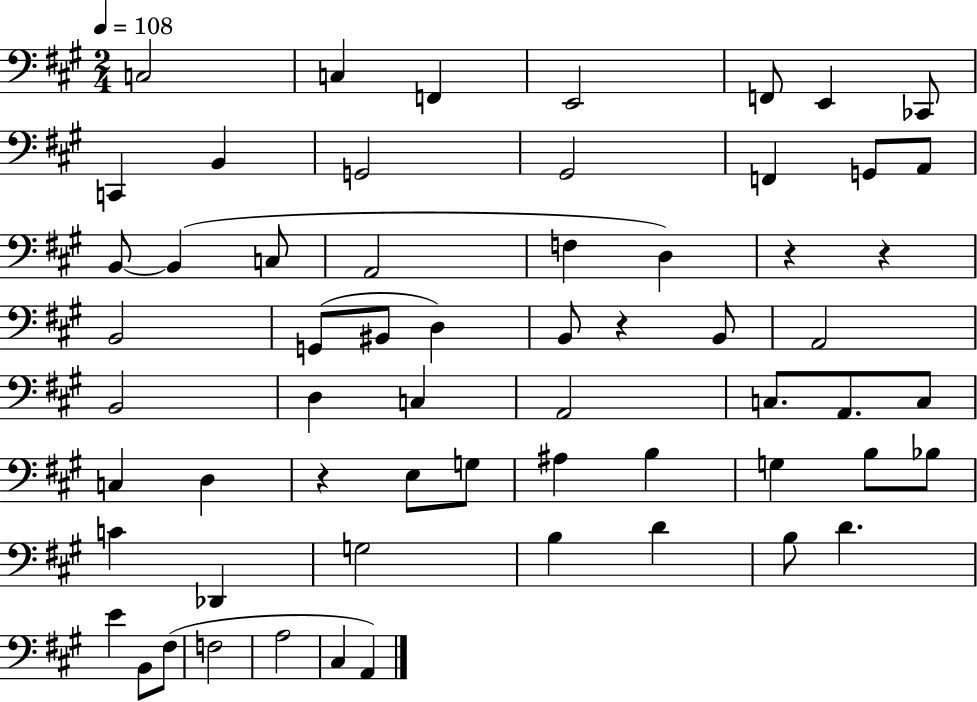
X:1
T:
M:2/4
L:1/8
Q:1/4=108
K:A clef=bass
=C,4 | =C,2 =F,,2 | E,,4 | =F,, E,,2 _C,, |
=C,,2 B,,2 | =G,,4 | G,,4 | =F,,2 =G,, A,, |
B,,- (B,,2 =C, | A,,4 | =F,2 D,2) | z2 z2 |
B,,4 | (=G,, ^B,, D,2) | B,, z2 B,, | A,,4 |
B,,4 | D,2 =C,2 | A,,4 | =C,3/2 A,,3/2 =C, |
=C,2 D,2 | z2 E, =G, | ^A,2 B,2 | =G,2 B, _B, |
=C2 _D,,2 | =G,4 | B,2 D2 | B, D3 |
E2 B,, (F, | =F,4 | A,4 | C,2 A,,2) |]